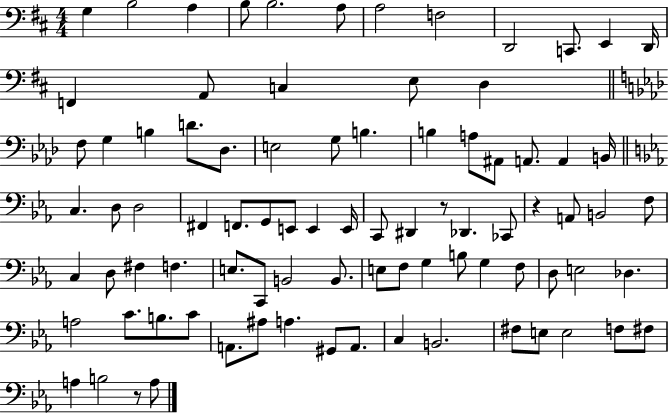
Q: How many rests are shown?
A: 3